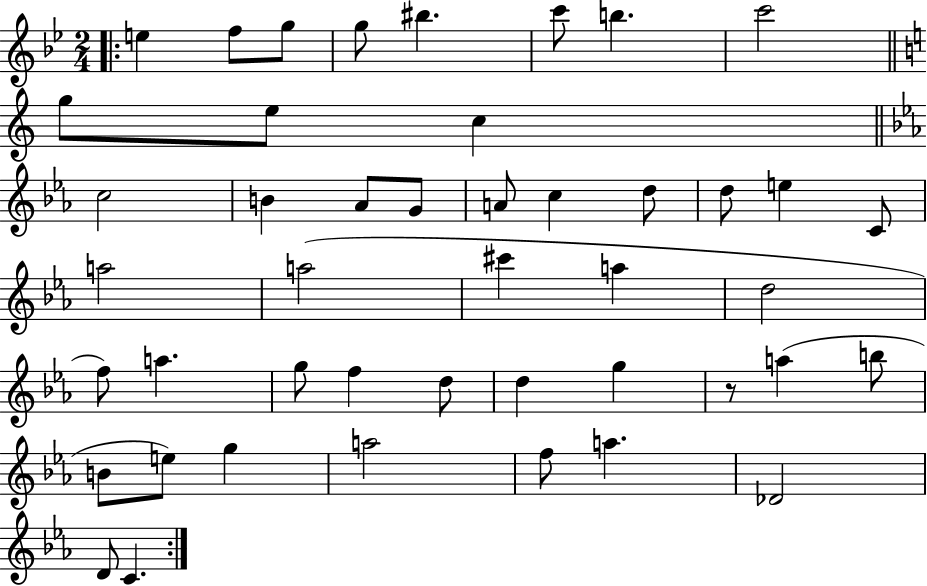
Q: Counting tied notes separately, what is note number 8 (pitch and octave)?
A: C6